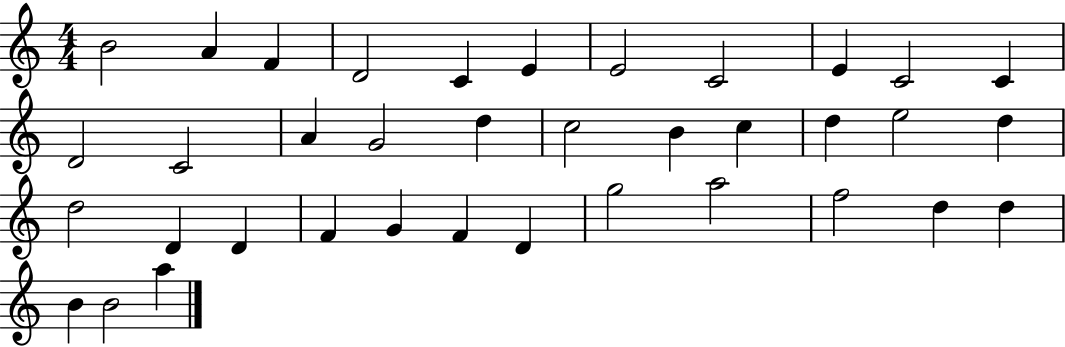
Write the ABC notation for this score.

X:1
T:
M:4/4
L:1/8
K:C
B4 A2 F2 | D4 C2 E2 | E4 C4 | E2 C4 C2 |
D4 C4 | A2 G4 d2 | c4 B2 c2 | d2 e4 d2 |
d4 D2 D2 | F2 G2 F2 D2 | g4 a4 | f4 d2 d2 |
B2 B4 a2 |]